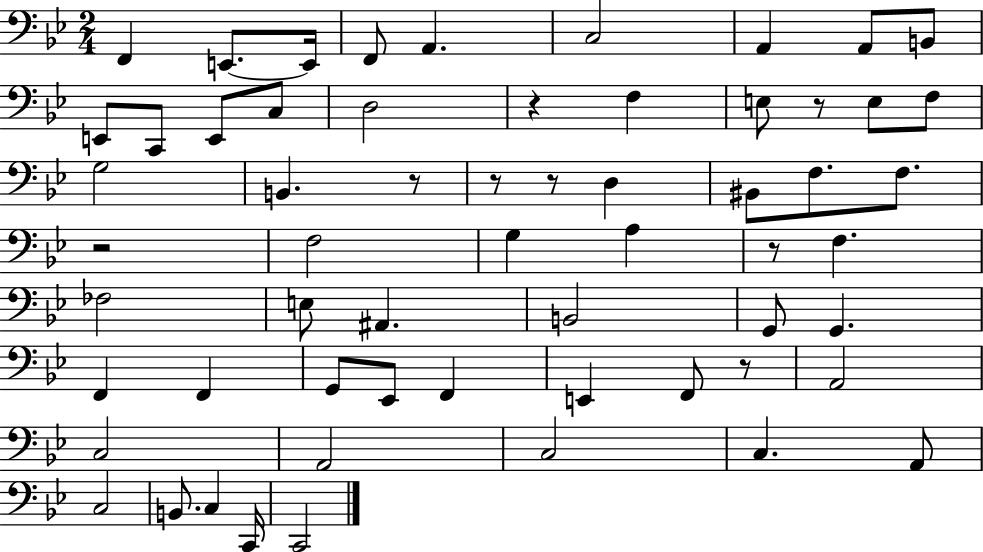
F2/q E2/e. E2/s F2/e A2/q. C3/h A2/q A2/e B2/e E2/e C2/e E2/e C3/e D3/h R/q F3/q E3/e R/e E3/e F3/e G3/h B2/q. R/e R/e R/e D3/q B#2/e F3/e. F3/e. R/h F3/h G3/q A3/q R/e F3/q. Fb3/h E3/e A#2/q. B2/h G2/e G2/q. F2/q F2/q G2/e Eb2/e F2/q E2/q F2/e R/e A2/h C3/h A2/h C3/h C3/q. A2/e C3/h B2/e. C3/q C2/s C2/h